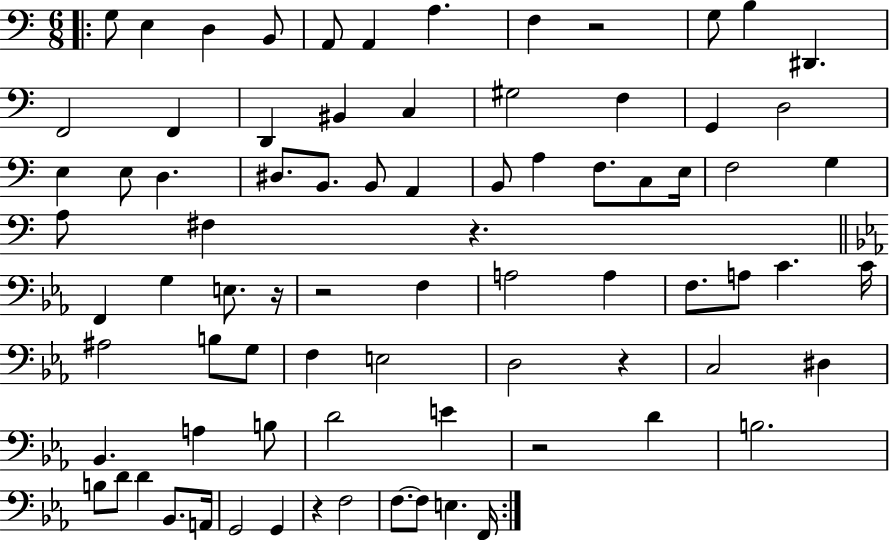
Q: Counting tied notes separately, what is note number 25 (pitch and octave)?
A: B2